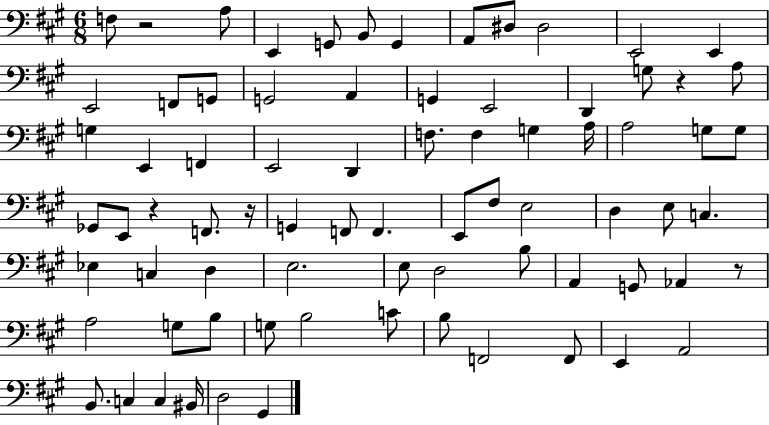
F3/e R/h A3/e E2/q G2/e B2/e G2/q A2/e D#3/e D#3/h E2/h E2/q E2/h F2/e G2/e G2/h A2/q G2/q E2/h D2/q G3/e R/q A3/e G3/q E2/q F2/q E2/h D2/q F3/e. F3/q G3/q A3/s A3/h G3/e G3/e Gb2/e E2/e R/q F2/e. R/s G2/q F2/e F2/q. E2/e F#3/e E3/h D3/q E3/e C3/q. Eb3/q C3/q D3/q E3/h. E3/e D3/h B3/e A2/q G2/e Ab2/q R/e A3/h G3/e B3/e G3/e B3/h C4/e B3/e F2/h F2/e E2/q A2/h B2/e. C3/q C3/q B#2/s D3/h G#2/q